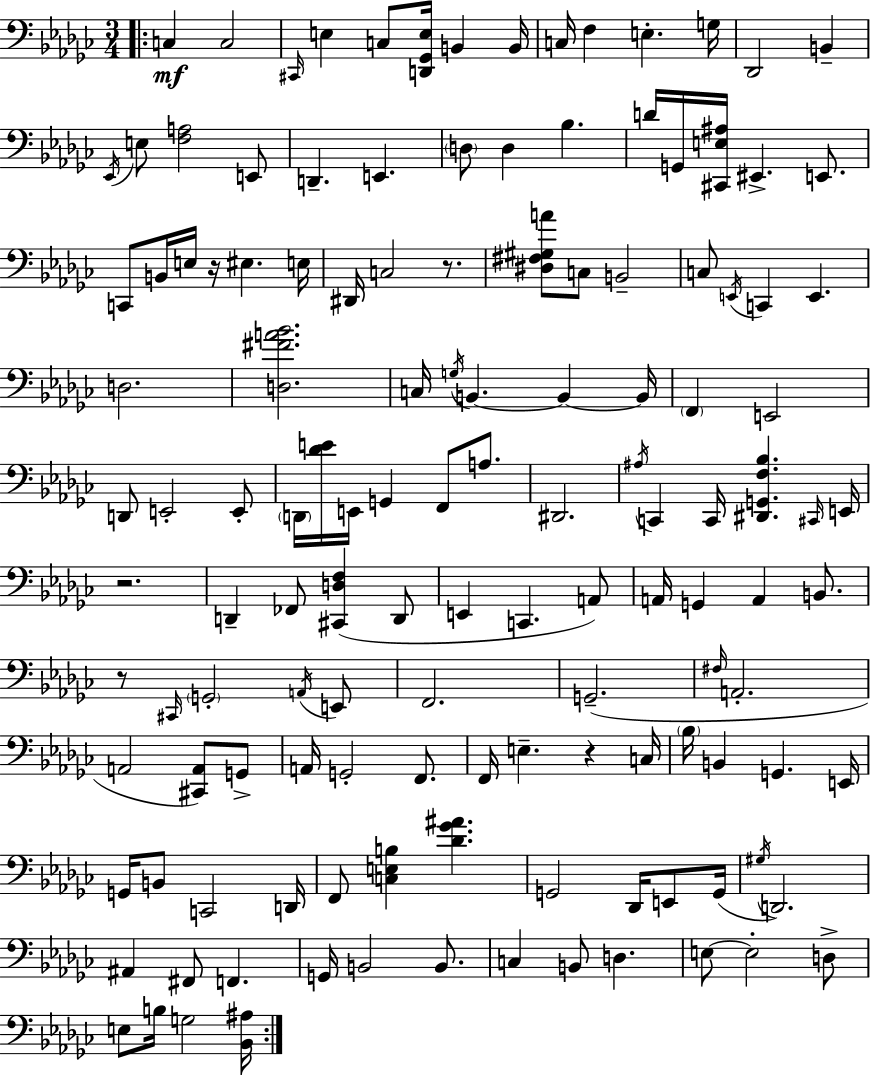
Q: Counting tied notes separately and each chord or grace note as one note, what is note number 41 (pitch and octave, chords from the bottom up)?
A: C2